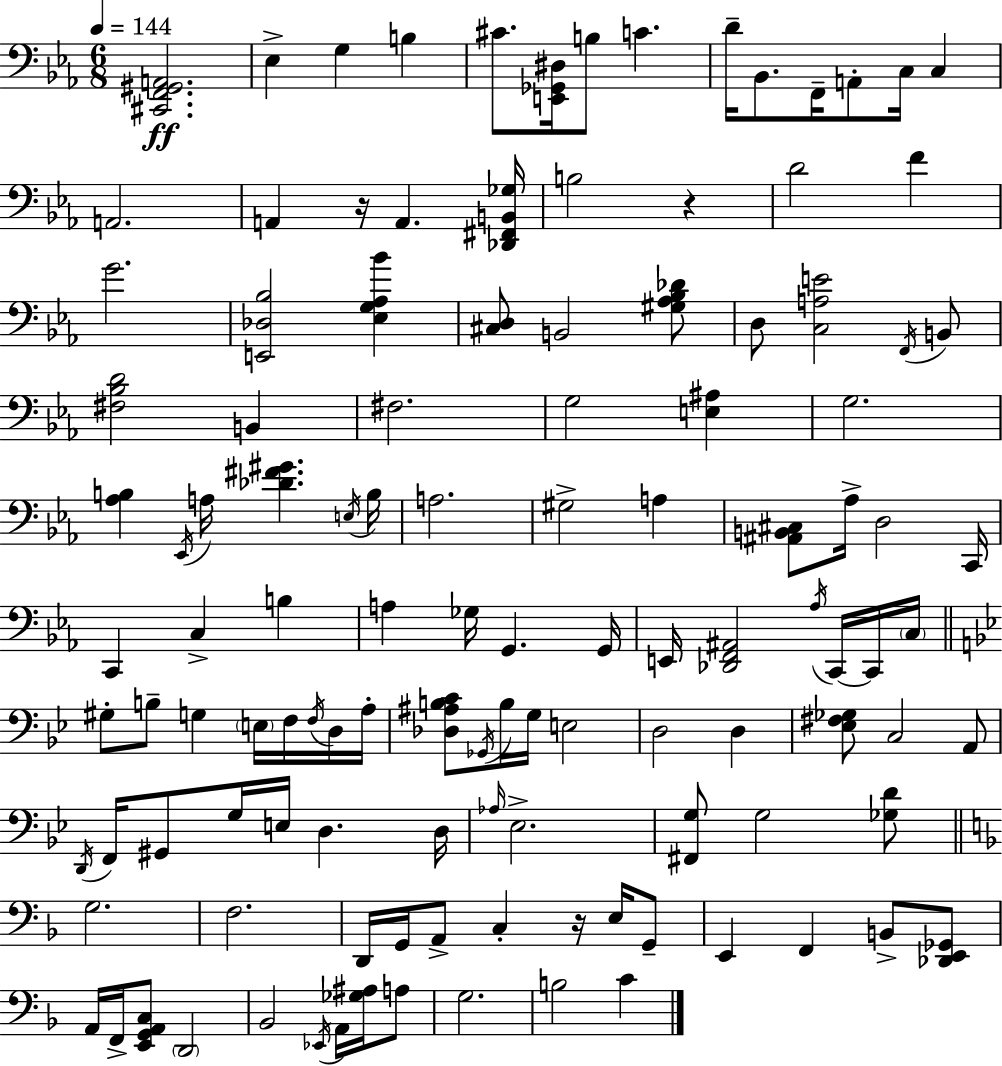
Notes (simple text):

[C#2,F2,G#2,A2]/h. Eb3/q G3/q B3/q C#4/e. [E2,Gb2,D#3]/s B3/e C4/q. D4/s Bb2/e. F2/s A2/e C3/s C3/q A2/h. A2/q R/s A2/q. [Db2,F#2,B2,Gb3]/s B3/h R/q D4/h F4/q G4/h. [E2,Db3,Bb3]/h [Eb3,G3,Ab3,Bb4]/q [C#3,D3]/e B2/h [G#3,Ab3,Bb3,Db4]/e D3/e [C3,A3,E4]/h {F2/s} B2/e [F#3,Bb3,D4]/h B2/q F#3/h. G3/h [E3,A#3]/q G3/h. [Ab3,B3]/q {Eb2/s} A3/s [Db4,F#4,G#4]/q. {E3/s} B3/s A3/h. G#3/h A3/q [A#2,B2,C#3]/e Ab3/s D3/h C2/s C2/q C3/q B3/q A3/q Gb3/s G2/q. G2/s E2/s [Db2,F2,A#2]/h {Ab3/s} C2/s C2/s C3/s G#3/e B3/e G3/q E3/s F3/s {F3/s} D3/s A3/s [Db3,A#3,B3,C4]/e {Gb2/s} B3/s G3/s E3/h D3/h D3/q [Eb3,F#3,Gb3]/e C3/h A2/e {D2/s} F2/s G#2/e G3/s E3/s D3/q. D3/s {Ab3/s} Eb3/h. [F#2,G3]/e G3/h [Gb3,D4]/e G3/h. F3/h. D2/s G2/s A2/e C3/q R/s E3/s G2/e E2/q F2/q B2/e [Db2,E2,Gb2]/e A2/s F2/s [E2,G2,A2,C3]/e D2/h Bb2/h {Eb2/s} A2/s [Gb3,A#3]/s A3/e G3/h. B3/h C4/q